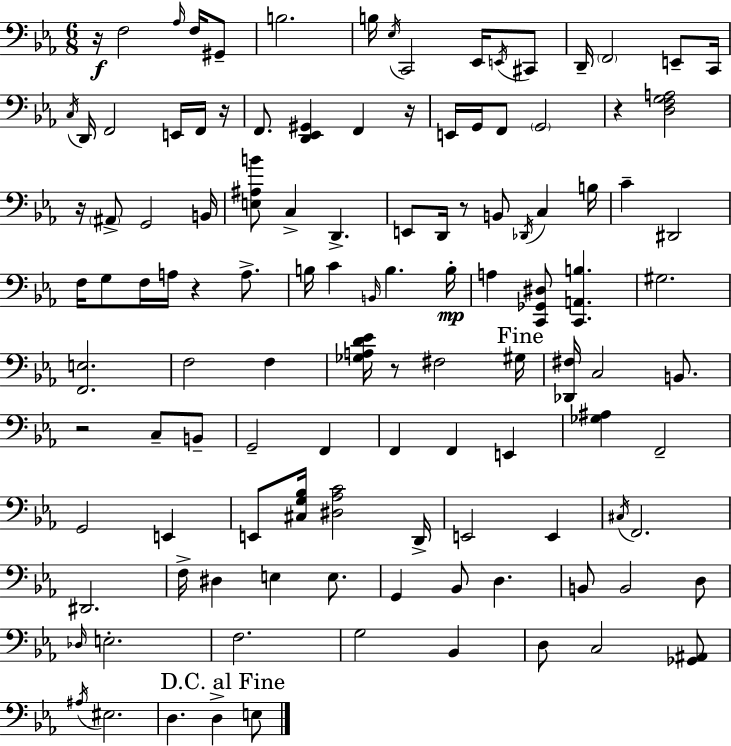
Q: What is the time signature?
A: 6/8